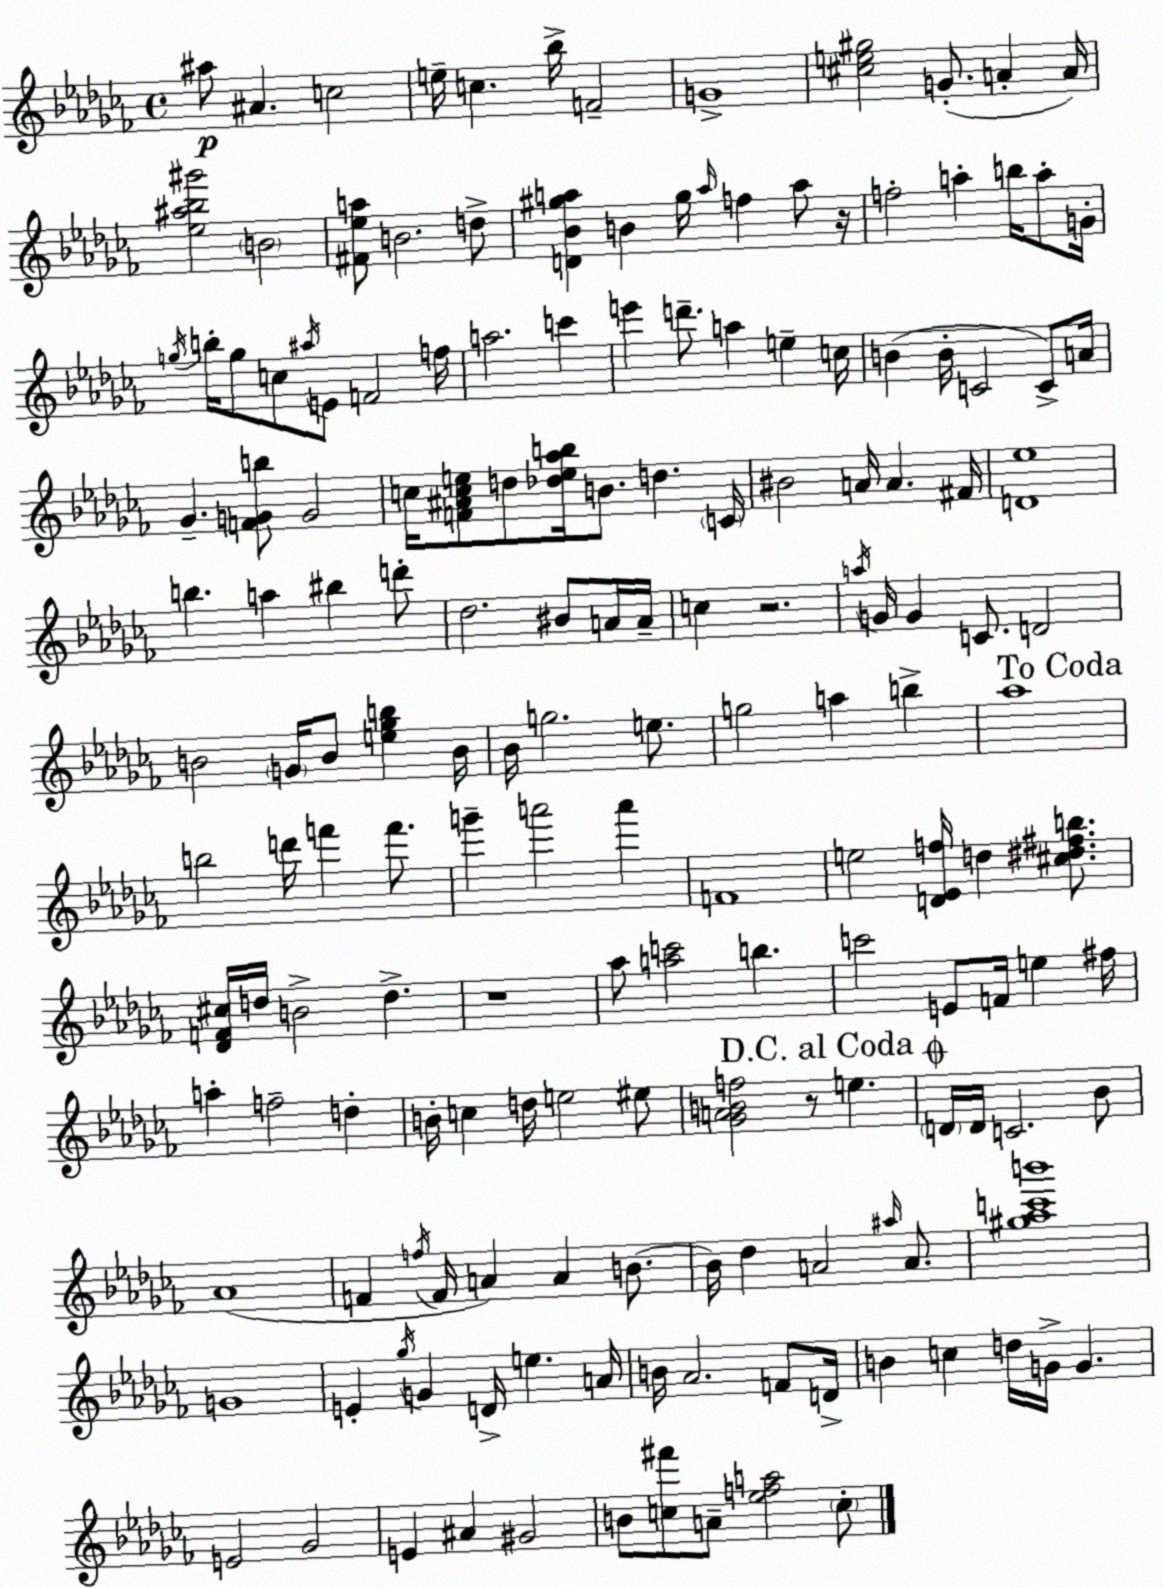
X:1
T:
M:C
L:1/8
K:Abm
!p!^a ^A3 =c4 | !tenuto!=e/2 =c3 !accent!b/2 !tenuto!=F4 | !accent!=G8 | [^c=e^g]4 (.=G3/2 .=A2 =A/2) |
[e^ab^g']4 =B4 | [^Fe=a] =B6 !accent!=d | [=DB^g=a]2 =B2 ^g/2 {=a/2} =f2 =a z/2 | .=f4 .=a2 =b/2 .=a .=G/2 |
{/=g/2} .=b/2 =g =c {/^a/2} =E =F4 =f/2 | =a6 =c'2 | =e'2 !tenuto!=d'3/2 =a2 !tenuto!=e2 =c/2 | (=B2 .=B/2 =C4 !accent!=C) =A/2 |
!tenuto!G3 [=F=G=b] =G4 | =c/2 [=F^A=c=e] =d [_d=e_a=b]/2 =B3/2 =d3 =C/2 | ^B4 =A/2 =A3 ^F/2 | [=De]8 |
=b3 =a2 ^b2 .=d' | d6 ^B =A/2 !tenuto!=A/2 | =c2 z6 | {/=a/2} =G/2 =G2 =C3/2 =D4 |
=B4 =G/2 =B [=e_g=b]2 =B/2 | B/2 =g6 =e3/2 | =g4 =a2 !accent!=b2 | a8 "^To Coda"|
=b4 =d'/2 =f'2 =f'3/2 | !tenuto!=g'2 =a'4 =a'2 | =F8 | =e4 [=D_E=f]/2 =d2 [^c^d^f=b]3/2 |
[D=F^c]/2 =d/2 !accent!=B4 !accent!=d3 | z8 | a [=a=c']4 =b3 | =c'4 =E =F/2 =e2 ^f/2 |
.=a2 !tenuto!=f4 .=d2 | .=B/2 =c2 =d/2 =e4 ^e | [G=A=B=f]4 z =e3 "^D.C. al Coda"| !coda!=D/2 =D/2 =C6 B |
(A8 | =F2 {/=f/2} =F/2 =A2) =A2 =B3/2- | =B/2 d2 =A4 {^a/2} =A3/2 | [^ga=c'=b']8 |
=G8 | .=E2 {/g/2} =G2 !accent!=D/2 =e3 =A/2 | =B/2 A6 =F !accent!=D/2 | =B2 =c2 =d/2 !accent!=G/2 =G3 |
=E4 G4 | =E2 ^A2 ^G4 | =B [=c^f'] !tenuto!=A [e=f=a]4 .=c |]